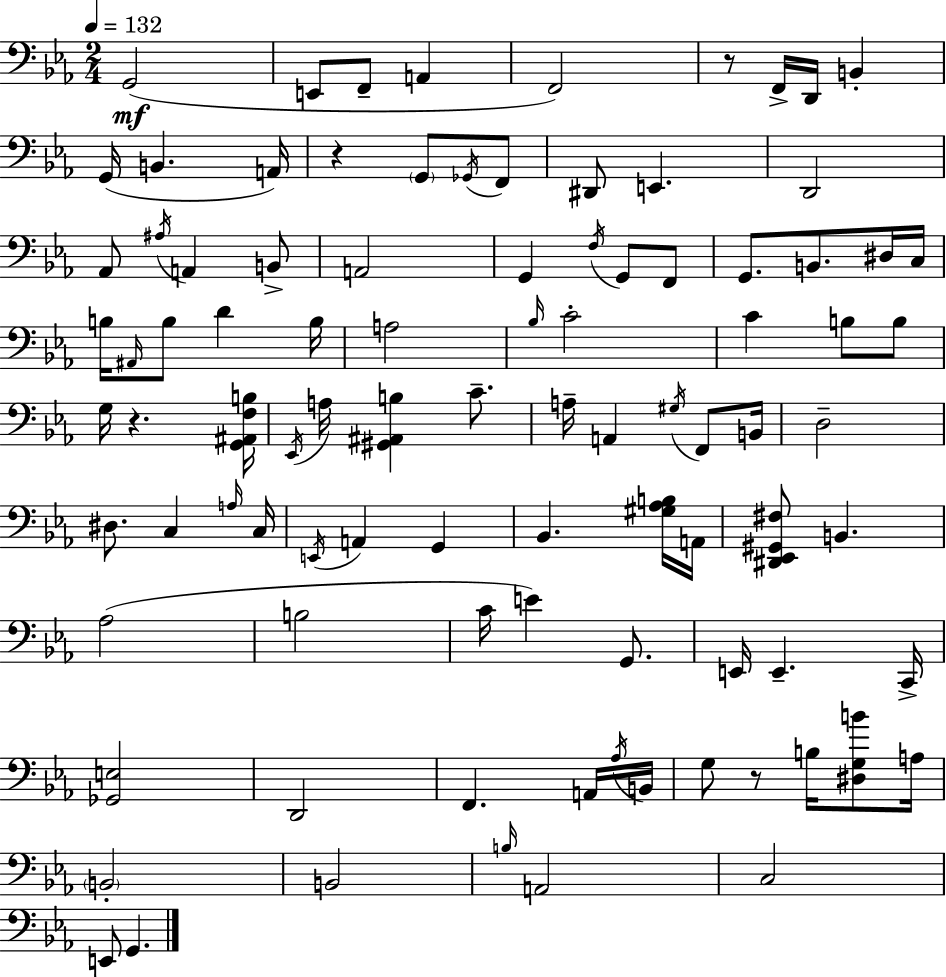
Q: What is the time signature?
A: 2/4